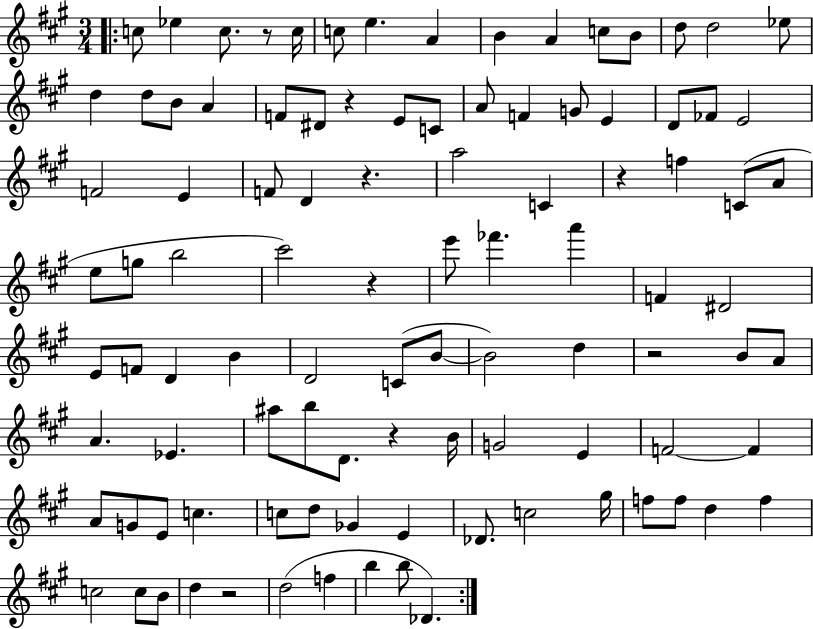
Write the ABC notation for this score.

X:1
T:
M:3/4
L:1/8
K:A
|: =c _e2 =c3/2 z =c/2 | =c e3 A2 | B2 A2 =c B | d d4 _e |
d2 d B A2 | =F ^D z2 E =C | A =F2 =G E2 | D _F E4 |
=F4 E2 | =F D2 z3 | a4 =C2 | z2 =f2 (=C A |
e =g b4 | c'4) z2 | e' _f'3 a'2 | =F2 ^D4 |
E =F D2 B2 | D4 (=C B- | B4) d2 | z4 B A |
A3 _E3 | ^a b D3/2 z2 B/2 | =G4 E2 | =F4- =F2 |
A =G E =c3 | =c d _G2 E2 | _D3/2 =c4 g/2 | =f =f d2 =f2 |
=c4 =c B | d2 z4 | (d4 =f2 | b2 b _D3) :|